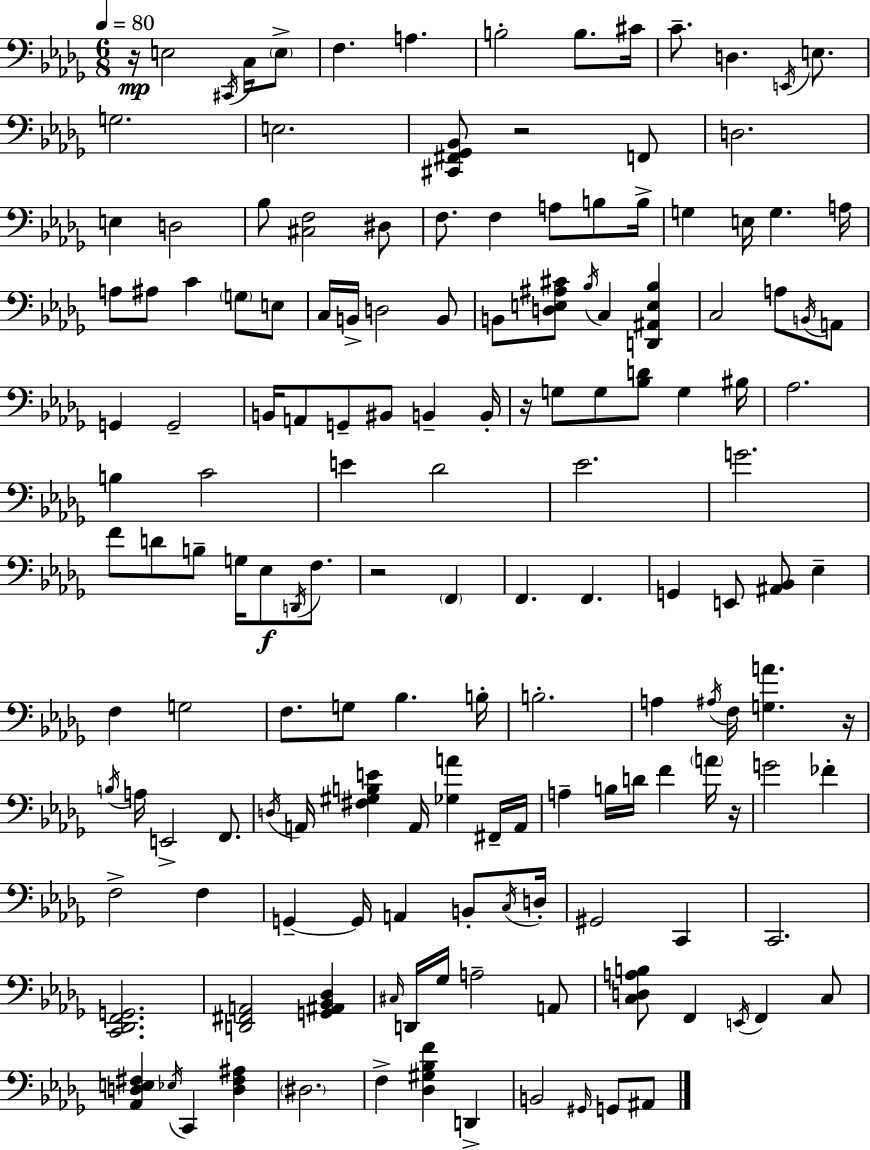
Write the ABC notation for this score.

X:1
T:
M:6/8
L:1/8
Q:1/4=80
K:Bbm clef=bass
!mp!z/2 =E,4 {/^C,,/2} =C,/2 !accent!=E, | F,3 =A,3 | .=B,4 =B,3/2 ^C/2 | !tenuto!C3/2 =D,3 {/=E,,/2} =E,3/2 |
=G,6 | =E,6 | [^C,,^F,,G,,B,,] z4 =F,, | =D,6 |
=E,2 =D,4 | B, [^C,F,]4 ^D, | F,3/2 F,2 =A, =B, !accent!=B,/2 | =G,2 =E,/2 =G,3 =A,/2 |
=A, ^A, C2 =G, =E, | C,/2 !accent!=B,,/2 =D,4 =B,, | =B,, [=D,=E,^A,^C] {/_B,/2} =C,2 [=D,,^A,,=E,_B,]2 | C,4 =A, {/=B,,/2} =A,, |
=G,,2 !tenuto!=G,,4 | =B,,/2 =A,, !tenuto!=G,, ^B,, !tenuto!=B,,2 .=B,,/2 | z/2 =G, =G, [B,=D] =G,2 ^B,/2 | A,6 |
=B,2 C4 | =E2 D4 | E6 | =G6 |
F =D !tenuto!=B, =G,/2 !f!E, {/=D,,/2} F,3/2 | z4 F,,2 | F,,3 F,,3 | =G,,2 =E,, [^A,,B,,] !tenuto!_E,2 |
F,2 =G,4 | F,3/2 =G, B,3 .=B,/2 | .=B,6 | =A,2 {/^A,/2} F,/2 [=G,=A]3 z/2 |
{/=B,/2} =A,/2 !accent!=E,,4 F,,3/2 | {/=D,/2} =A,,/2 [^F,^G,=B,=E]2 =A,,/2 [_G,=A]2 !tenuto!^F,,/2 =A,,/2 | !tenuto!=A,2 =B,/2 =D/2 F2 =A/2 z/2 | =G4 ._F2 |
!accent!F,4 F,2 | !tenuto!=G,,2- =G,,/2 =A,,2 .=B,, {/C,/2} .=D,/2 | ^G,,4 C,,2 | C,,6 |
[C,,D,,F,,=G,,]6 | [=D,,^F,,=A,,]4 [=G,,^A,,B,,_D,]2 | {^C,/2} =D,,/2 G,/2 !tenuto!=A,4 =A,, | [C,=D,=A,=B,] F,,2 {/=E,,/2} F,,2 C, |
[A,,=D,=E,^F,]2 {/_E,/2} C,,2 [=D,^F,^A,]2 | ^D,6 | !accent!F,2 [D,^G,B,F]2 !accent!=D,,2 | =B,,4 {^G,,/2} =G,, ^A,, |]